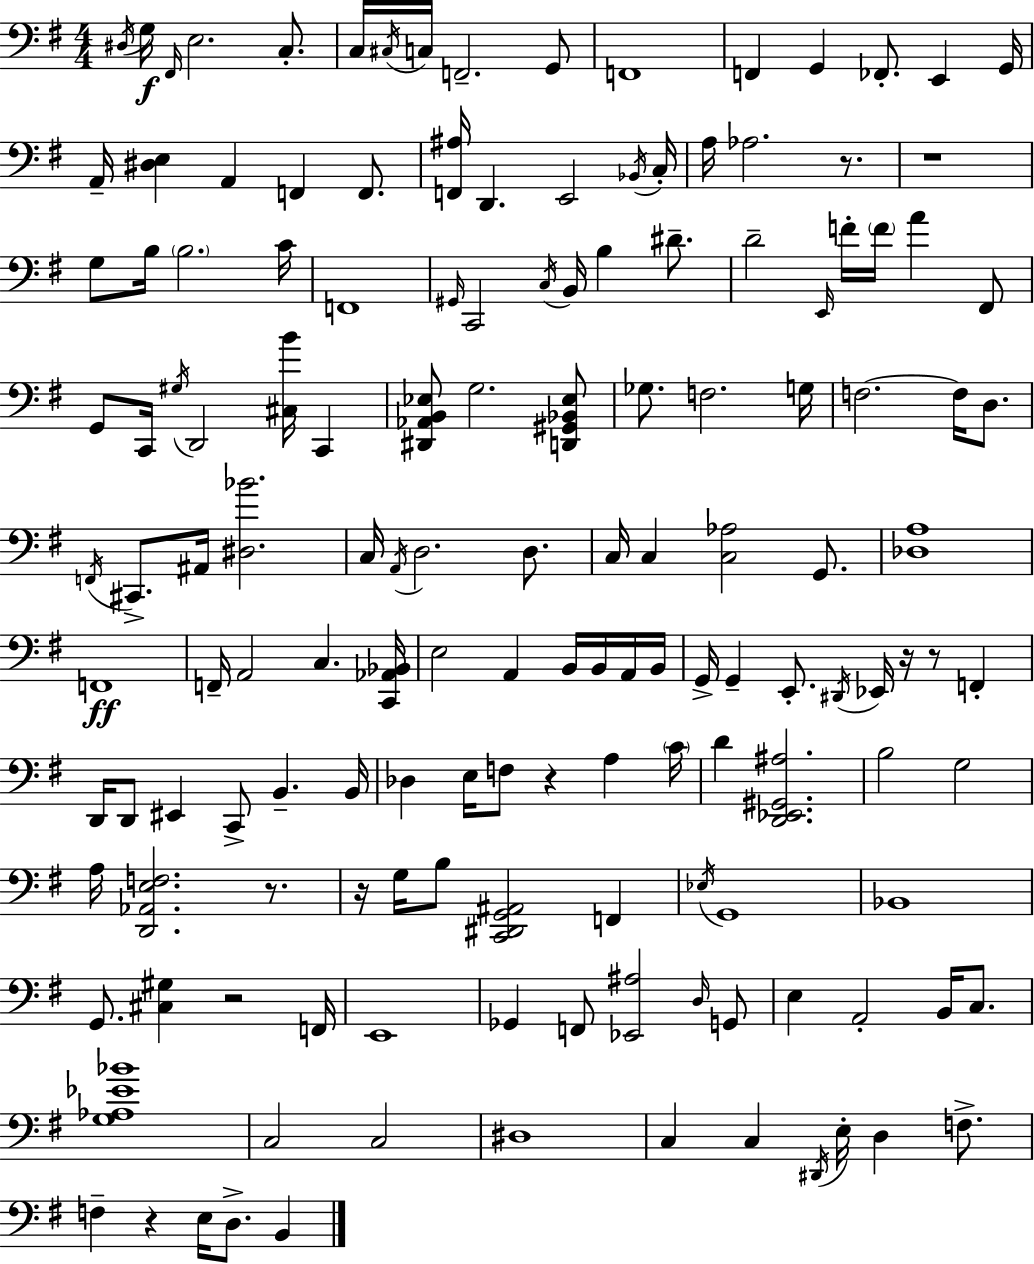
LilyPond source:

{
  \clef bass
  \numericTimeSignature
  \time 4/4
  \key e \minor
  \acciaccatura { dis16 }\f g16 \grace { fis,16 } e2. c8.-. | c16 \acciaccatura { cis16 } c16 f,2.-- g,8 | f,1 | f,4 g,4 fes,8.-. e,4 g,16 | \break a,16-- <dis e>4 a,4 f,4 f,8. | <f, ais>16 d,4. e,2 \acciaccatura { bes,16 } c16-. | a16 aes2. r8. | r1 | \break g8 b16 \parenthesize b2. c'16 | f,1 | \grace { gis,16 } c,2 \acciaccatura { c16 } b,16 b4 dis'8.-- | d'2-- \grace { e,16 } f'16-. \parenthesize f'16 a'4 fis,8 | \break g,8 c,16 \acciaccatura { gis16 } d,2 <cis b'>16 c,4 | <dis, aes, b, ees>8 g2. <d, gis, bes, ees>8 | ges8. f2. g16 | f2.~ f16 d8. | \break \acciaccatura { f,16 } cis,8.-> ais,16 <dis bes'>2. | c16 \acciaccatura { a,16 } d2. d8. | c16 c4 <c aes>2 g,8. | <des a>1 | \break f,1\ff | f,16-- a,2 c4. <c, aes, bes,>16 | e2 a,4 b,16 b,16 a,16 b,16 | g,16-> g,4-- e,8.-. \acciaccatura { dis,16 } ees,16 r16 r8 f,4-. | \break d,16 d,8 eis,4 c,8-> b,4.-- b,16 | des4 e16 f8 r4 a4 \parenthesize c'16 | d'4 <d, ees, gis, ais>2. | b2 g2 | \break a16 <d, aes, e f>2. r8. | r16 g16 b8 <c, dis, g, ais,>2 f,4 | \acciaccatura { ees16 } g,1 | bes,1 | \break g,8. <cis gis>4 r2 f,16 | e,1 | ges,4 f,8 <ees, ais>2 \grace { d16 } g,8 | e4 a,2-. b,16 c8. | \break <g aes ees' bes'>1 | c2 c2 | dis1 | c4 c4 \acciaccatura { dis,16 } e16-. d4 f8.-> | \break f4-- r4 e16 d8.-> b,4 | \bar "|."
}